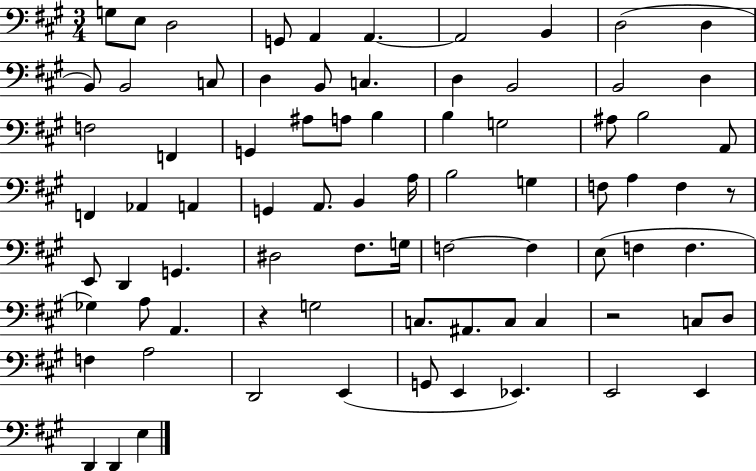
G3/e E3/e D3/h G2/e A2/q A2/q. A2/h B2/q D3/h D3/q B2/e B2/h C3/e D3/q B2/e C3/q. D3/q B2/h B2/h D3/q F3/h F2/q G2/q A#3/e A3/e B3/q B3/q G3/h A#3/e B3/h A2/e F2/q Ab2/q A2/q G2/q A2/e. B2/q A3/s B3/h G3/q F3/e A3/q F3/q R/e E2/e D2/q G2/q. D#3/h F#3/e. G3/s F3/h F3/q E3/e F3/q F3/q. Gb3/q A3/e A2/q. R/q G3/h C3/e. A#2/e. C3/e C3/q R/h C3/e D3/e F3/q A3/h D2/h E2/q G2/e E2/q Eb2/q. E2/h E2/q D2/q D2/q E3/q